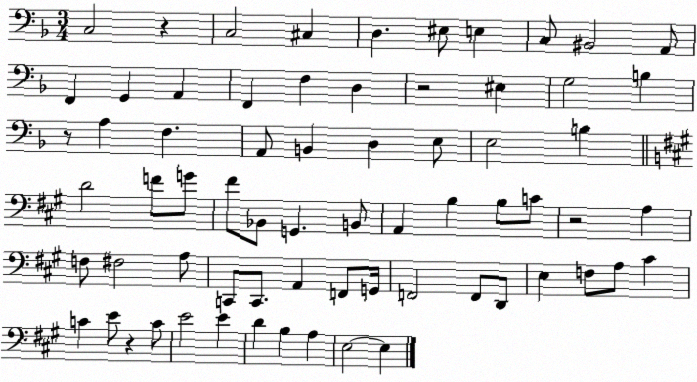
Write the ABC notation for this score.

X:1
T:
M:3/4
L:1/8
K:F clef=bass
C,4 z2 | C,4 ^C,2 | D,3 ^E, =E,2 | C, ^B,,4 A,, |
F,,2 G,,2 A,,2 | F,,2 F,2 D,2 | z4 ^E,2 | G,4 =B,2 |
z A,2 F,3 | A,, =B,,2 D,2 E, | E,4 =B,2 ||
K:A clef=bass
D4 =F =G | F _B,, =G,,3 =B,, | A,,2 B,2 B, =C | z4 A,2 |
=F, ^F,4 A, | =C,, =C,,3/2 A,,2 =F,, =G,,/2 | =F,,4 =F,, D,, | E,2 =F, A, C2 |
=C2 E z2 =C | E4 E2 | D2 B,2 A,2 | E,4- E,2 |]